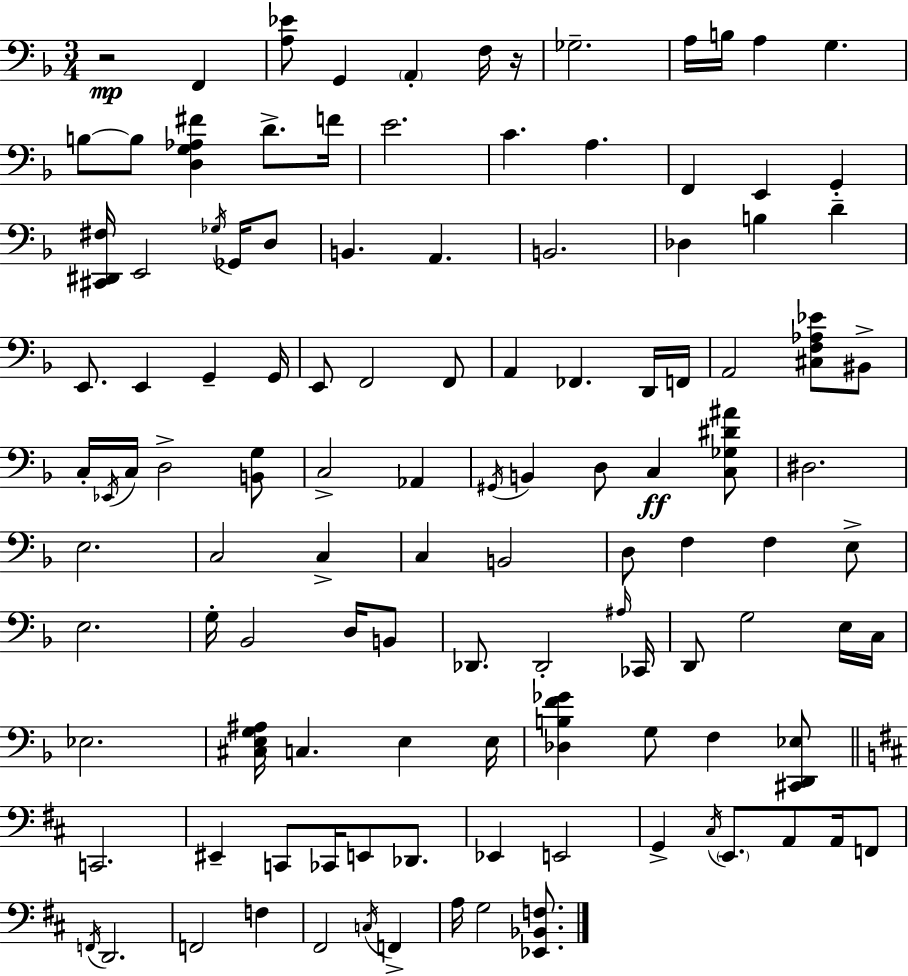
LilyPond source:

{
  \clef bass
  \numericTimeSignature
  \time 3/4
  \key f \major
  r2\mp f,4 | <a ees'>8 g,4 \parenthesize a,4-. f16 r16 | ges2.-- | a16 b16 a4 g4. | \break b8~ b8 <d g aes fis'>4 d'8.-> f'16 | e'2. | c'4. a4. | f,4 e,4 g,4-. | \break <cis, dis, fis>16 e,2 \acciaccatura { ges16 } ges,16 d8 | b,4. a,4. | b,2. | des4 b4 d'4-- | \break e,8. e,4 g,4-- g,16 | e,8 f,2 f,8 | a,4 fes,4. d,16 f,16 | a,2 <cis f aes ees'>8 bis,8-> | \break c16-. \acciaccatura { ees,16 } c16 d2-> <b, g>8 | c2-> aes,4 | \acciaccatura { gis,16 } b,4 d8 c4\ff <c ges dis' ais'>8 | dis2. | \break e2. | c2 c4-> | c4 b,2 | d8 f4 f4 e8-> | \break e2. | g16-. bes,2 d16 b,8 | des,8. des,2-. \grace { ais16 } ces,16 | d,8 g2 e16 c16 | \break ees2. | <cis e g ais>16 c4. e4 e16 | <des b f' ges'>4 g8 f4 <cis, d, ees>8 | \bar "||" \break \key d \major c,2. | eis,4-- c,8 ces,16 e,8 des,8. | ees,4 e,2 | g,4-> \acciaccatura { cis16 } \parenthesize e,8. a,8 a,16 f,8 | \break \acciaccatura { f,16 } d,2. | f,2 f4 | fis,2 \acciaccatura { c16 } f,4-> | a16 g2 <ees, bes, f>8. | \break \bar "|."
}